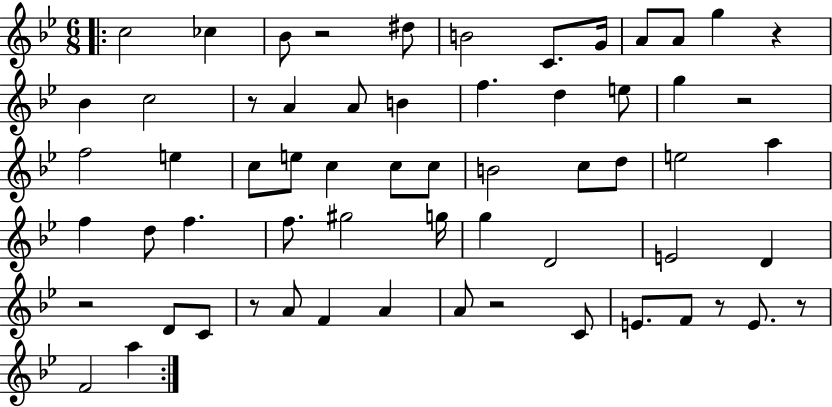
{
  \clef treble
  \numericTimeSignature
  \time 6/8
  \key bes \major
  \repeat volta 2 { \bar ".|:" c''2 ces''4 | bes'8 r2 dis''8 | b'2 c'8. g'16 | a'8 a'8 g''4 r4 | \break bes'4 c''2 | r8 a'4 a'8 b'4 | f''4. d''4 e''8 | g''4 r2 | \break f''2 e''4 | c''8 e''8 c''4 c''8 c''8 | b'2 c''8 d''8 | e''2 a''4 | \break f''4 d''8 f''4. | f''8. gis''2 g''16 | g''4 d'2 | e'2 d'4 | \break r2 d'8 c'8 | r8 a'8 f'4 a'4 | a'8 r2 c'8 | e'8. f'8 r8 e'8. r8 | \break f'2 a''4 | }
}